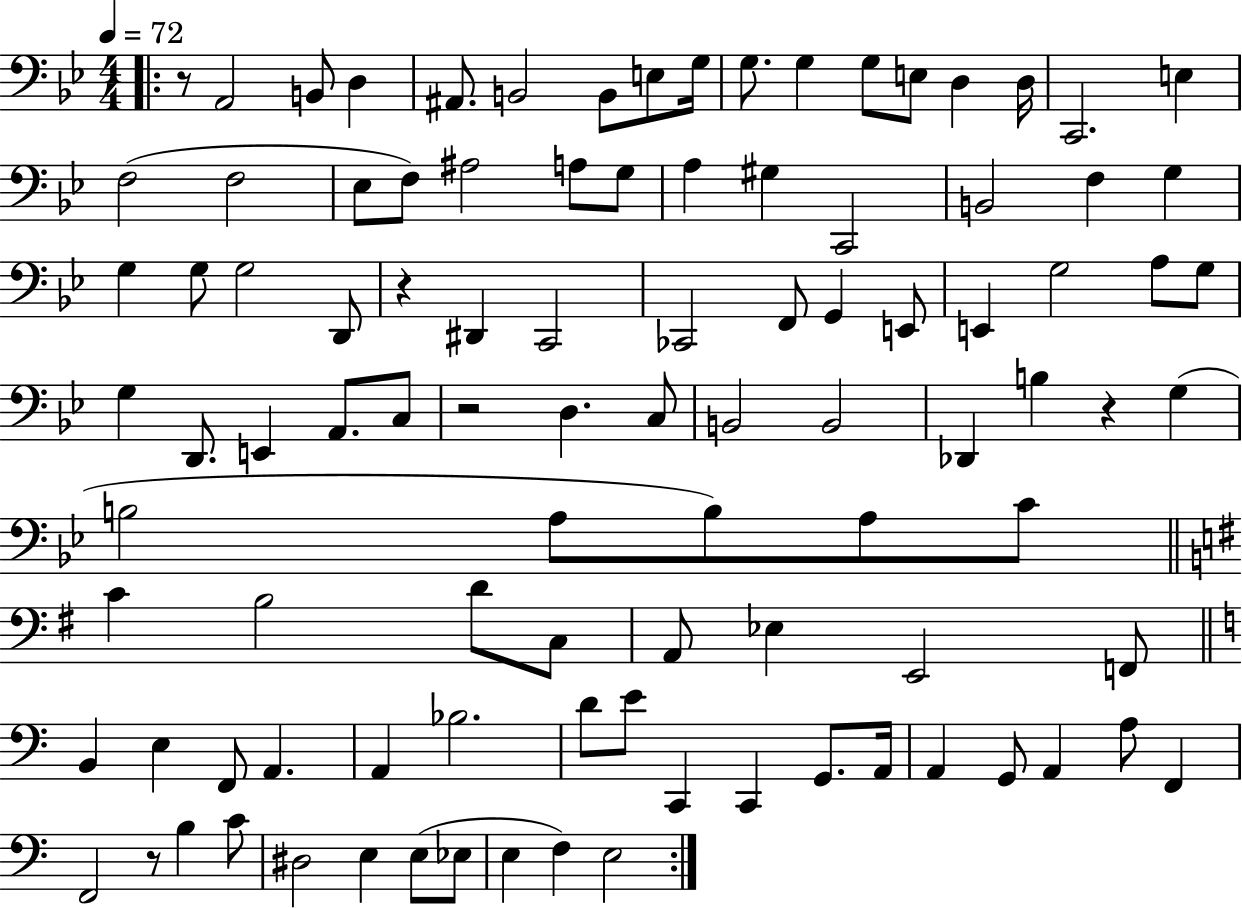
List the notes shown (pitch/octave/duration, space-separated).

R/e A2/h B2/e D3/q A#2/e. B2/h B2/e E3/e G3/s G3/e. G3/q G3/e E3/e D3/q D3/s C2/h. E3/q F3/h F3/h Eb3/e F3/e A#3/h A3/e G3/e A3/q G#3/q C2/h B2/h F3/q G3/q G3/q G3/e G3/h D2/e R/q D#2/q C2/h Cb2/h F2/e G2/q E2/e E2/q G3/h A3/e G3/e G3/q D2/e. E2/q A2/e. C3/e R/h D3/q. C3/e B2/h B2/h Db2/q B3/q R/q G3/q B3/h A3/e B3/e A3/e C4/e C4/q B3/h D4/e C3/e A2/e Eb3/q E2/h F2/e B2/q E3/q F2/e A2/q. A2/q Bb3/h. D4/e E4/e C2/q C2/q G2/e. A2/s A2/q G2/e A2/q A3/e F2/q F2/h R/e B3/q C4/e D#3/h E3/q E3/e Eb3/e E3/q F3/q E3/h